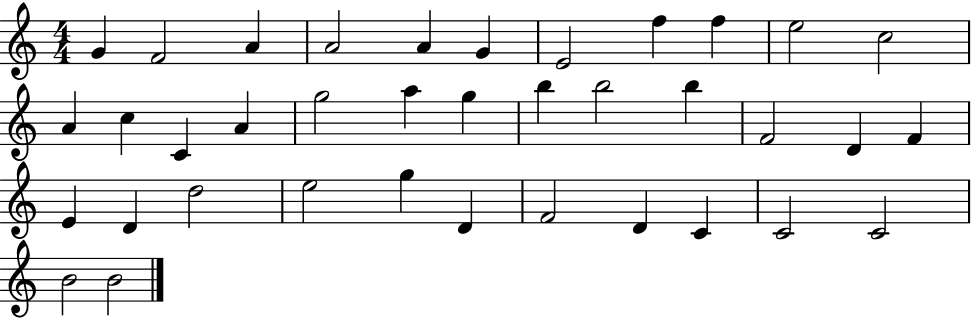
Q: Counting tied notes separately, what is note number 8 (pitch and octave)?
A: F5